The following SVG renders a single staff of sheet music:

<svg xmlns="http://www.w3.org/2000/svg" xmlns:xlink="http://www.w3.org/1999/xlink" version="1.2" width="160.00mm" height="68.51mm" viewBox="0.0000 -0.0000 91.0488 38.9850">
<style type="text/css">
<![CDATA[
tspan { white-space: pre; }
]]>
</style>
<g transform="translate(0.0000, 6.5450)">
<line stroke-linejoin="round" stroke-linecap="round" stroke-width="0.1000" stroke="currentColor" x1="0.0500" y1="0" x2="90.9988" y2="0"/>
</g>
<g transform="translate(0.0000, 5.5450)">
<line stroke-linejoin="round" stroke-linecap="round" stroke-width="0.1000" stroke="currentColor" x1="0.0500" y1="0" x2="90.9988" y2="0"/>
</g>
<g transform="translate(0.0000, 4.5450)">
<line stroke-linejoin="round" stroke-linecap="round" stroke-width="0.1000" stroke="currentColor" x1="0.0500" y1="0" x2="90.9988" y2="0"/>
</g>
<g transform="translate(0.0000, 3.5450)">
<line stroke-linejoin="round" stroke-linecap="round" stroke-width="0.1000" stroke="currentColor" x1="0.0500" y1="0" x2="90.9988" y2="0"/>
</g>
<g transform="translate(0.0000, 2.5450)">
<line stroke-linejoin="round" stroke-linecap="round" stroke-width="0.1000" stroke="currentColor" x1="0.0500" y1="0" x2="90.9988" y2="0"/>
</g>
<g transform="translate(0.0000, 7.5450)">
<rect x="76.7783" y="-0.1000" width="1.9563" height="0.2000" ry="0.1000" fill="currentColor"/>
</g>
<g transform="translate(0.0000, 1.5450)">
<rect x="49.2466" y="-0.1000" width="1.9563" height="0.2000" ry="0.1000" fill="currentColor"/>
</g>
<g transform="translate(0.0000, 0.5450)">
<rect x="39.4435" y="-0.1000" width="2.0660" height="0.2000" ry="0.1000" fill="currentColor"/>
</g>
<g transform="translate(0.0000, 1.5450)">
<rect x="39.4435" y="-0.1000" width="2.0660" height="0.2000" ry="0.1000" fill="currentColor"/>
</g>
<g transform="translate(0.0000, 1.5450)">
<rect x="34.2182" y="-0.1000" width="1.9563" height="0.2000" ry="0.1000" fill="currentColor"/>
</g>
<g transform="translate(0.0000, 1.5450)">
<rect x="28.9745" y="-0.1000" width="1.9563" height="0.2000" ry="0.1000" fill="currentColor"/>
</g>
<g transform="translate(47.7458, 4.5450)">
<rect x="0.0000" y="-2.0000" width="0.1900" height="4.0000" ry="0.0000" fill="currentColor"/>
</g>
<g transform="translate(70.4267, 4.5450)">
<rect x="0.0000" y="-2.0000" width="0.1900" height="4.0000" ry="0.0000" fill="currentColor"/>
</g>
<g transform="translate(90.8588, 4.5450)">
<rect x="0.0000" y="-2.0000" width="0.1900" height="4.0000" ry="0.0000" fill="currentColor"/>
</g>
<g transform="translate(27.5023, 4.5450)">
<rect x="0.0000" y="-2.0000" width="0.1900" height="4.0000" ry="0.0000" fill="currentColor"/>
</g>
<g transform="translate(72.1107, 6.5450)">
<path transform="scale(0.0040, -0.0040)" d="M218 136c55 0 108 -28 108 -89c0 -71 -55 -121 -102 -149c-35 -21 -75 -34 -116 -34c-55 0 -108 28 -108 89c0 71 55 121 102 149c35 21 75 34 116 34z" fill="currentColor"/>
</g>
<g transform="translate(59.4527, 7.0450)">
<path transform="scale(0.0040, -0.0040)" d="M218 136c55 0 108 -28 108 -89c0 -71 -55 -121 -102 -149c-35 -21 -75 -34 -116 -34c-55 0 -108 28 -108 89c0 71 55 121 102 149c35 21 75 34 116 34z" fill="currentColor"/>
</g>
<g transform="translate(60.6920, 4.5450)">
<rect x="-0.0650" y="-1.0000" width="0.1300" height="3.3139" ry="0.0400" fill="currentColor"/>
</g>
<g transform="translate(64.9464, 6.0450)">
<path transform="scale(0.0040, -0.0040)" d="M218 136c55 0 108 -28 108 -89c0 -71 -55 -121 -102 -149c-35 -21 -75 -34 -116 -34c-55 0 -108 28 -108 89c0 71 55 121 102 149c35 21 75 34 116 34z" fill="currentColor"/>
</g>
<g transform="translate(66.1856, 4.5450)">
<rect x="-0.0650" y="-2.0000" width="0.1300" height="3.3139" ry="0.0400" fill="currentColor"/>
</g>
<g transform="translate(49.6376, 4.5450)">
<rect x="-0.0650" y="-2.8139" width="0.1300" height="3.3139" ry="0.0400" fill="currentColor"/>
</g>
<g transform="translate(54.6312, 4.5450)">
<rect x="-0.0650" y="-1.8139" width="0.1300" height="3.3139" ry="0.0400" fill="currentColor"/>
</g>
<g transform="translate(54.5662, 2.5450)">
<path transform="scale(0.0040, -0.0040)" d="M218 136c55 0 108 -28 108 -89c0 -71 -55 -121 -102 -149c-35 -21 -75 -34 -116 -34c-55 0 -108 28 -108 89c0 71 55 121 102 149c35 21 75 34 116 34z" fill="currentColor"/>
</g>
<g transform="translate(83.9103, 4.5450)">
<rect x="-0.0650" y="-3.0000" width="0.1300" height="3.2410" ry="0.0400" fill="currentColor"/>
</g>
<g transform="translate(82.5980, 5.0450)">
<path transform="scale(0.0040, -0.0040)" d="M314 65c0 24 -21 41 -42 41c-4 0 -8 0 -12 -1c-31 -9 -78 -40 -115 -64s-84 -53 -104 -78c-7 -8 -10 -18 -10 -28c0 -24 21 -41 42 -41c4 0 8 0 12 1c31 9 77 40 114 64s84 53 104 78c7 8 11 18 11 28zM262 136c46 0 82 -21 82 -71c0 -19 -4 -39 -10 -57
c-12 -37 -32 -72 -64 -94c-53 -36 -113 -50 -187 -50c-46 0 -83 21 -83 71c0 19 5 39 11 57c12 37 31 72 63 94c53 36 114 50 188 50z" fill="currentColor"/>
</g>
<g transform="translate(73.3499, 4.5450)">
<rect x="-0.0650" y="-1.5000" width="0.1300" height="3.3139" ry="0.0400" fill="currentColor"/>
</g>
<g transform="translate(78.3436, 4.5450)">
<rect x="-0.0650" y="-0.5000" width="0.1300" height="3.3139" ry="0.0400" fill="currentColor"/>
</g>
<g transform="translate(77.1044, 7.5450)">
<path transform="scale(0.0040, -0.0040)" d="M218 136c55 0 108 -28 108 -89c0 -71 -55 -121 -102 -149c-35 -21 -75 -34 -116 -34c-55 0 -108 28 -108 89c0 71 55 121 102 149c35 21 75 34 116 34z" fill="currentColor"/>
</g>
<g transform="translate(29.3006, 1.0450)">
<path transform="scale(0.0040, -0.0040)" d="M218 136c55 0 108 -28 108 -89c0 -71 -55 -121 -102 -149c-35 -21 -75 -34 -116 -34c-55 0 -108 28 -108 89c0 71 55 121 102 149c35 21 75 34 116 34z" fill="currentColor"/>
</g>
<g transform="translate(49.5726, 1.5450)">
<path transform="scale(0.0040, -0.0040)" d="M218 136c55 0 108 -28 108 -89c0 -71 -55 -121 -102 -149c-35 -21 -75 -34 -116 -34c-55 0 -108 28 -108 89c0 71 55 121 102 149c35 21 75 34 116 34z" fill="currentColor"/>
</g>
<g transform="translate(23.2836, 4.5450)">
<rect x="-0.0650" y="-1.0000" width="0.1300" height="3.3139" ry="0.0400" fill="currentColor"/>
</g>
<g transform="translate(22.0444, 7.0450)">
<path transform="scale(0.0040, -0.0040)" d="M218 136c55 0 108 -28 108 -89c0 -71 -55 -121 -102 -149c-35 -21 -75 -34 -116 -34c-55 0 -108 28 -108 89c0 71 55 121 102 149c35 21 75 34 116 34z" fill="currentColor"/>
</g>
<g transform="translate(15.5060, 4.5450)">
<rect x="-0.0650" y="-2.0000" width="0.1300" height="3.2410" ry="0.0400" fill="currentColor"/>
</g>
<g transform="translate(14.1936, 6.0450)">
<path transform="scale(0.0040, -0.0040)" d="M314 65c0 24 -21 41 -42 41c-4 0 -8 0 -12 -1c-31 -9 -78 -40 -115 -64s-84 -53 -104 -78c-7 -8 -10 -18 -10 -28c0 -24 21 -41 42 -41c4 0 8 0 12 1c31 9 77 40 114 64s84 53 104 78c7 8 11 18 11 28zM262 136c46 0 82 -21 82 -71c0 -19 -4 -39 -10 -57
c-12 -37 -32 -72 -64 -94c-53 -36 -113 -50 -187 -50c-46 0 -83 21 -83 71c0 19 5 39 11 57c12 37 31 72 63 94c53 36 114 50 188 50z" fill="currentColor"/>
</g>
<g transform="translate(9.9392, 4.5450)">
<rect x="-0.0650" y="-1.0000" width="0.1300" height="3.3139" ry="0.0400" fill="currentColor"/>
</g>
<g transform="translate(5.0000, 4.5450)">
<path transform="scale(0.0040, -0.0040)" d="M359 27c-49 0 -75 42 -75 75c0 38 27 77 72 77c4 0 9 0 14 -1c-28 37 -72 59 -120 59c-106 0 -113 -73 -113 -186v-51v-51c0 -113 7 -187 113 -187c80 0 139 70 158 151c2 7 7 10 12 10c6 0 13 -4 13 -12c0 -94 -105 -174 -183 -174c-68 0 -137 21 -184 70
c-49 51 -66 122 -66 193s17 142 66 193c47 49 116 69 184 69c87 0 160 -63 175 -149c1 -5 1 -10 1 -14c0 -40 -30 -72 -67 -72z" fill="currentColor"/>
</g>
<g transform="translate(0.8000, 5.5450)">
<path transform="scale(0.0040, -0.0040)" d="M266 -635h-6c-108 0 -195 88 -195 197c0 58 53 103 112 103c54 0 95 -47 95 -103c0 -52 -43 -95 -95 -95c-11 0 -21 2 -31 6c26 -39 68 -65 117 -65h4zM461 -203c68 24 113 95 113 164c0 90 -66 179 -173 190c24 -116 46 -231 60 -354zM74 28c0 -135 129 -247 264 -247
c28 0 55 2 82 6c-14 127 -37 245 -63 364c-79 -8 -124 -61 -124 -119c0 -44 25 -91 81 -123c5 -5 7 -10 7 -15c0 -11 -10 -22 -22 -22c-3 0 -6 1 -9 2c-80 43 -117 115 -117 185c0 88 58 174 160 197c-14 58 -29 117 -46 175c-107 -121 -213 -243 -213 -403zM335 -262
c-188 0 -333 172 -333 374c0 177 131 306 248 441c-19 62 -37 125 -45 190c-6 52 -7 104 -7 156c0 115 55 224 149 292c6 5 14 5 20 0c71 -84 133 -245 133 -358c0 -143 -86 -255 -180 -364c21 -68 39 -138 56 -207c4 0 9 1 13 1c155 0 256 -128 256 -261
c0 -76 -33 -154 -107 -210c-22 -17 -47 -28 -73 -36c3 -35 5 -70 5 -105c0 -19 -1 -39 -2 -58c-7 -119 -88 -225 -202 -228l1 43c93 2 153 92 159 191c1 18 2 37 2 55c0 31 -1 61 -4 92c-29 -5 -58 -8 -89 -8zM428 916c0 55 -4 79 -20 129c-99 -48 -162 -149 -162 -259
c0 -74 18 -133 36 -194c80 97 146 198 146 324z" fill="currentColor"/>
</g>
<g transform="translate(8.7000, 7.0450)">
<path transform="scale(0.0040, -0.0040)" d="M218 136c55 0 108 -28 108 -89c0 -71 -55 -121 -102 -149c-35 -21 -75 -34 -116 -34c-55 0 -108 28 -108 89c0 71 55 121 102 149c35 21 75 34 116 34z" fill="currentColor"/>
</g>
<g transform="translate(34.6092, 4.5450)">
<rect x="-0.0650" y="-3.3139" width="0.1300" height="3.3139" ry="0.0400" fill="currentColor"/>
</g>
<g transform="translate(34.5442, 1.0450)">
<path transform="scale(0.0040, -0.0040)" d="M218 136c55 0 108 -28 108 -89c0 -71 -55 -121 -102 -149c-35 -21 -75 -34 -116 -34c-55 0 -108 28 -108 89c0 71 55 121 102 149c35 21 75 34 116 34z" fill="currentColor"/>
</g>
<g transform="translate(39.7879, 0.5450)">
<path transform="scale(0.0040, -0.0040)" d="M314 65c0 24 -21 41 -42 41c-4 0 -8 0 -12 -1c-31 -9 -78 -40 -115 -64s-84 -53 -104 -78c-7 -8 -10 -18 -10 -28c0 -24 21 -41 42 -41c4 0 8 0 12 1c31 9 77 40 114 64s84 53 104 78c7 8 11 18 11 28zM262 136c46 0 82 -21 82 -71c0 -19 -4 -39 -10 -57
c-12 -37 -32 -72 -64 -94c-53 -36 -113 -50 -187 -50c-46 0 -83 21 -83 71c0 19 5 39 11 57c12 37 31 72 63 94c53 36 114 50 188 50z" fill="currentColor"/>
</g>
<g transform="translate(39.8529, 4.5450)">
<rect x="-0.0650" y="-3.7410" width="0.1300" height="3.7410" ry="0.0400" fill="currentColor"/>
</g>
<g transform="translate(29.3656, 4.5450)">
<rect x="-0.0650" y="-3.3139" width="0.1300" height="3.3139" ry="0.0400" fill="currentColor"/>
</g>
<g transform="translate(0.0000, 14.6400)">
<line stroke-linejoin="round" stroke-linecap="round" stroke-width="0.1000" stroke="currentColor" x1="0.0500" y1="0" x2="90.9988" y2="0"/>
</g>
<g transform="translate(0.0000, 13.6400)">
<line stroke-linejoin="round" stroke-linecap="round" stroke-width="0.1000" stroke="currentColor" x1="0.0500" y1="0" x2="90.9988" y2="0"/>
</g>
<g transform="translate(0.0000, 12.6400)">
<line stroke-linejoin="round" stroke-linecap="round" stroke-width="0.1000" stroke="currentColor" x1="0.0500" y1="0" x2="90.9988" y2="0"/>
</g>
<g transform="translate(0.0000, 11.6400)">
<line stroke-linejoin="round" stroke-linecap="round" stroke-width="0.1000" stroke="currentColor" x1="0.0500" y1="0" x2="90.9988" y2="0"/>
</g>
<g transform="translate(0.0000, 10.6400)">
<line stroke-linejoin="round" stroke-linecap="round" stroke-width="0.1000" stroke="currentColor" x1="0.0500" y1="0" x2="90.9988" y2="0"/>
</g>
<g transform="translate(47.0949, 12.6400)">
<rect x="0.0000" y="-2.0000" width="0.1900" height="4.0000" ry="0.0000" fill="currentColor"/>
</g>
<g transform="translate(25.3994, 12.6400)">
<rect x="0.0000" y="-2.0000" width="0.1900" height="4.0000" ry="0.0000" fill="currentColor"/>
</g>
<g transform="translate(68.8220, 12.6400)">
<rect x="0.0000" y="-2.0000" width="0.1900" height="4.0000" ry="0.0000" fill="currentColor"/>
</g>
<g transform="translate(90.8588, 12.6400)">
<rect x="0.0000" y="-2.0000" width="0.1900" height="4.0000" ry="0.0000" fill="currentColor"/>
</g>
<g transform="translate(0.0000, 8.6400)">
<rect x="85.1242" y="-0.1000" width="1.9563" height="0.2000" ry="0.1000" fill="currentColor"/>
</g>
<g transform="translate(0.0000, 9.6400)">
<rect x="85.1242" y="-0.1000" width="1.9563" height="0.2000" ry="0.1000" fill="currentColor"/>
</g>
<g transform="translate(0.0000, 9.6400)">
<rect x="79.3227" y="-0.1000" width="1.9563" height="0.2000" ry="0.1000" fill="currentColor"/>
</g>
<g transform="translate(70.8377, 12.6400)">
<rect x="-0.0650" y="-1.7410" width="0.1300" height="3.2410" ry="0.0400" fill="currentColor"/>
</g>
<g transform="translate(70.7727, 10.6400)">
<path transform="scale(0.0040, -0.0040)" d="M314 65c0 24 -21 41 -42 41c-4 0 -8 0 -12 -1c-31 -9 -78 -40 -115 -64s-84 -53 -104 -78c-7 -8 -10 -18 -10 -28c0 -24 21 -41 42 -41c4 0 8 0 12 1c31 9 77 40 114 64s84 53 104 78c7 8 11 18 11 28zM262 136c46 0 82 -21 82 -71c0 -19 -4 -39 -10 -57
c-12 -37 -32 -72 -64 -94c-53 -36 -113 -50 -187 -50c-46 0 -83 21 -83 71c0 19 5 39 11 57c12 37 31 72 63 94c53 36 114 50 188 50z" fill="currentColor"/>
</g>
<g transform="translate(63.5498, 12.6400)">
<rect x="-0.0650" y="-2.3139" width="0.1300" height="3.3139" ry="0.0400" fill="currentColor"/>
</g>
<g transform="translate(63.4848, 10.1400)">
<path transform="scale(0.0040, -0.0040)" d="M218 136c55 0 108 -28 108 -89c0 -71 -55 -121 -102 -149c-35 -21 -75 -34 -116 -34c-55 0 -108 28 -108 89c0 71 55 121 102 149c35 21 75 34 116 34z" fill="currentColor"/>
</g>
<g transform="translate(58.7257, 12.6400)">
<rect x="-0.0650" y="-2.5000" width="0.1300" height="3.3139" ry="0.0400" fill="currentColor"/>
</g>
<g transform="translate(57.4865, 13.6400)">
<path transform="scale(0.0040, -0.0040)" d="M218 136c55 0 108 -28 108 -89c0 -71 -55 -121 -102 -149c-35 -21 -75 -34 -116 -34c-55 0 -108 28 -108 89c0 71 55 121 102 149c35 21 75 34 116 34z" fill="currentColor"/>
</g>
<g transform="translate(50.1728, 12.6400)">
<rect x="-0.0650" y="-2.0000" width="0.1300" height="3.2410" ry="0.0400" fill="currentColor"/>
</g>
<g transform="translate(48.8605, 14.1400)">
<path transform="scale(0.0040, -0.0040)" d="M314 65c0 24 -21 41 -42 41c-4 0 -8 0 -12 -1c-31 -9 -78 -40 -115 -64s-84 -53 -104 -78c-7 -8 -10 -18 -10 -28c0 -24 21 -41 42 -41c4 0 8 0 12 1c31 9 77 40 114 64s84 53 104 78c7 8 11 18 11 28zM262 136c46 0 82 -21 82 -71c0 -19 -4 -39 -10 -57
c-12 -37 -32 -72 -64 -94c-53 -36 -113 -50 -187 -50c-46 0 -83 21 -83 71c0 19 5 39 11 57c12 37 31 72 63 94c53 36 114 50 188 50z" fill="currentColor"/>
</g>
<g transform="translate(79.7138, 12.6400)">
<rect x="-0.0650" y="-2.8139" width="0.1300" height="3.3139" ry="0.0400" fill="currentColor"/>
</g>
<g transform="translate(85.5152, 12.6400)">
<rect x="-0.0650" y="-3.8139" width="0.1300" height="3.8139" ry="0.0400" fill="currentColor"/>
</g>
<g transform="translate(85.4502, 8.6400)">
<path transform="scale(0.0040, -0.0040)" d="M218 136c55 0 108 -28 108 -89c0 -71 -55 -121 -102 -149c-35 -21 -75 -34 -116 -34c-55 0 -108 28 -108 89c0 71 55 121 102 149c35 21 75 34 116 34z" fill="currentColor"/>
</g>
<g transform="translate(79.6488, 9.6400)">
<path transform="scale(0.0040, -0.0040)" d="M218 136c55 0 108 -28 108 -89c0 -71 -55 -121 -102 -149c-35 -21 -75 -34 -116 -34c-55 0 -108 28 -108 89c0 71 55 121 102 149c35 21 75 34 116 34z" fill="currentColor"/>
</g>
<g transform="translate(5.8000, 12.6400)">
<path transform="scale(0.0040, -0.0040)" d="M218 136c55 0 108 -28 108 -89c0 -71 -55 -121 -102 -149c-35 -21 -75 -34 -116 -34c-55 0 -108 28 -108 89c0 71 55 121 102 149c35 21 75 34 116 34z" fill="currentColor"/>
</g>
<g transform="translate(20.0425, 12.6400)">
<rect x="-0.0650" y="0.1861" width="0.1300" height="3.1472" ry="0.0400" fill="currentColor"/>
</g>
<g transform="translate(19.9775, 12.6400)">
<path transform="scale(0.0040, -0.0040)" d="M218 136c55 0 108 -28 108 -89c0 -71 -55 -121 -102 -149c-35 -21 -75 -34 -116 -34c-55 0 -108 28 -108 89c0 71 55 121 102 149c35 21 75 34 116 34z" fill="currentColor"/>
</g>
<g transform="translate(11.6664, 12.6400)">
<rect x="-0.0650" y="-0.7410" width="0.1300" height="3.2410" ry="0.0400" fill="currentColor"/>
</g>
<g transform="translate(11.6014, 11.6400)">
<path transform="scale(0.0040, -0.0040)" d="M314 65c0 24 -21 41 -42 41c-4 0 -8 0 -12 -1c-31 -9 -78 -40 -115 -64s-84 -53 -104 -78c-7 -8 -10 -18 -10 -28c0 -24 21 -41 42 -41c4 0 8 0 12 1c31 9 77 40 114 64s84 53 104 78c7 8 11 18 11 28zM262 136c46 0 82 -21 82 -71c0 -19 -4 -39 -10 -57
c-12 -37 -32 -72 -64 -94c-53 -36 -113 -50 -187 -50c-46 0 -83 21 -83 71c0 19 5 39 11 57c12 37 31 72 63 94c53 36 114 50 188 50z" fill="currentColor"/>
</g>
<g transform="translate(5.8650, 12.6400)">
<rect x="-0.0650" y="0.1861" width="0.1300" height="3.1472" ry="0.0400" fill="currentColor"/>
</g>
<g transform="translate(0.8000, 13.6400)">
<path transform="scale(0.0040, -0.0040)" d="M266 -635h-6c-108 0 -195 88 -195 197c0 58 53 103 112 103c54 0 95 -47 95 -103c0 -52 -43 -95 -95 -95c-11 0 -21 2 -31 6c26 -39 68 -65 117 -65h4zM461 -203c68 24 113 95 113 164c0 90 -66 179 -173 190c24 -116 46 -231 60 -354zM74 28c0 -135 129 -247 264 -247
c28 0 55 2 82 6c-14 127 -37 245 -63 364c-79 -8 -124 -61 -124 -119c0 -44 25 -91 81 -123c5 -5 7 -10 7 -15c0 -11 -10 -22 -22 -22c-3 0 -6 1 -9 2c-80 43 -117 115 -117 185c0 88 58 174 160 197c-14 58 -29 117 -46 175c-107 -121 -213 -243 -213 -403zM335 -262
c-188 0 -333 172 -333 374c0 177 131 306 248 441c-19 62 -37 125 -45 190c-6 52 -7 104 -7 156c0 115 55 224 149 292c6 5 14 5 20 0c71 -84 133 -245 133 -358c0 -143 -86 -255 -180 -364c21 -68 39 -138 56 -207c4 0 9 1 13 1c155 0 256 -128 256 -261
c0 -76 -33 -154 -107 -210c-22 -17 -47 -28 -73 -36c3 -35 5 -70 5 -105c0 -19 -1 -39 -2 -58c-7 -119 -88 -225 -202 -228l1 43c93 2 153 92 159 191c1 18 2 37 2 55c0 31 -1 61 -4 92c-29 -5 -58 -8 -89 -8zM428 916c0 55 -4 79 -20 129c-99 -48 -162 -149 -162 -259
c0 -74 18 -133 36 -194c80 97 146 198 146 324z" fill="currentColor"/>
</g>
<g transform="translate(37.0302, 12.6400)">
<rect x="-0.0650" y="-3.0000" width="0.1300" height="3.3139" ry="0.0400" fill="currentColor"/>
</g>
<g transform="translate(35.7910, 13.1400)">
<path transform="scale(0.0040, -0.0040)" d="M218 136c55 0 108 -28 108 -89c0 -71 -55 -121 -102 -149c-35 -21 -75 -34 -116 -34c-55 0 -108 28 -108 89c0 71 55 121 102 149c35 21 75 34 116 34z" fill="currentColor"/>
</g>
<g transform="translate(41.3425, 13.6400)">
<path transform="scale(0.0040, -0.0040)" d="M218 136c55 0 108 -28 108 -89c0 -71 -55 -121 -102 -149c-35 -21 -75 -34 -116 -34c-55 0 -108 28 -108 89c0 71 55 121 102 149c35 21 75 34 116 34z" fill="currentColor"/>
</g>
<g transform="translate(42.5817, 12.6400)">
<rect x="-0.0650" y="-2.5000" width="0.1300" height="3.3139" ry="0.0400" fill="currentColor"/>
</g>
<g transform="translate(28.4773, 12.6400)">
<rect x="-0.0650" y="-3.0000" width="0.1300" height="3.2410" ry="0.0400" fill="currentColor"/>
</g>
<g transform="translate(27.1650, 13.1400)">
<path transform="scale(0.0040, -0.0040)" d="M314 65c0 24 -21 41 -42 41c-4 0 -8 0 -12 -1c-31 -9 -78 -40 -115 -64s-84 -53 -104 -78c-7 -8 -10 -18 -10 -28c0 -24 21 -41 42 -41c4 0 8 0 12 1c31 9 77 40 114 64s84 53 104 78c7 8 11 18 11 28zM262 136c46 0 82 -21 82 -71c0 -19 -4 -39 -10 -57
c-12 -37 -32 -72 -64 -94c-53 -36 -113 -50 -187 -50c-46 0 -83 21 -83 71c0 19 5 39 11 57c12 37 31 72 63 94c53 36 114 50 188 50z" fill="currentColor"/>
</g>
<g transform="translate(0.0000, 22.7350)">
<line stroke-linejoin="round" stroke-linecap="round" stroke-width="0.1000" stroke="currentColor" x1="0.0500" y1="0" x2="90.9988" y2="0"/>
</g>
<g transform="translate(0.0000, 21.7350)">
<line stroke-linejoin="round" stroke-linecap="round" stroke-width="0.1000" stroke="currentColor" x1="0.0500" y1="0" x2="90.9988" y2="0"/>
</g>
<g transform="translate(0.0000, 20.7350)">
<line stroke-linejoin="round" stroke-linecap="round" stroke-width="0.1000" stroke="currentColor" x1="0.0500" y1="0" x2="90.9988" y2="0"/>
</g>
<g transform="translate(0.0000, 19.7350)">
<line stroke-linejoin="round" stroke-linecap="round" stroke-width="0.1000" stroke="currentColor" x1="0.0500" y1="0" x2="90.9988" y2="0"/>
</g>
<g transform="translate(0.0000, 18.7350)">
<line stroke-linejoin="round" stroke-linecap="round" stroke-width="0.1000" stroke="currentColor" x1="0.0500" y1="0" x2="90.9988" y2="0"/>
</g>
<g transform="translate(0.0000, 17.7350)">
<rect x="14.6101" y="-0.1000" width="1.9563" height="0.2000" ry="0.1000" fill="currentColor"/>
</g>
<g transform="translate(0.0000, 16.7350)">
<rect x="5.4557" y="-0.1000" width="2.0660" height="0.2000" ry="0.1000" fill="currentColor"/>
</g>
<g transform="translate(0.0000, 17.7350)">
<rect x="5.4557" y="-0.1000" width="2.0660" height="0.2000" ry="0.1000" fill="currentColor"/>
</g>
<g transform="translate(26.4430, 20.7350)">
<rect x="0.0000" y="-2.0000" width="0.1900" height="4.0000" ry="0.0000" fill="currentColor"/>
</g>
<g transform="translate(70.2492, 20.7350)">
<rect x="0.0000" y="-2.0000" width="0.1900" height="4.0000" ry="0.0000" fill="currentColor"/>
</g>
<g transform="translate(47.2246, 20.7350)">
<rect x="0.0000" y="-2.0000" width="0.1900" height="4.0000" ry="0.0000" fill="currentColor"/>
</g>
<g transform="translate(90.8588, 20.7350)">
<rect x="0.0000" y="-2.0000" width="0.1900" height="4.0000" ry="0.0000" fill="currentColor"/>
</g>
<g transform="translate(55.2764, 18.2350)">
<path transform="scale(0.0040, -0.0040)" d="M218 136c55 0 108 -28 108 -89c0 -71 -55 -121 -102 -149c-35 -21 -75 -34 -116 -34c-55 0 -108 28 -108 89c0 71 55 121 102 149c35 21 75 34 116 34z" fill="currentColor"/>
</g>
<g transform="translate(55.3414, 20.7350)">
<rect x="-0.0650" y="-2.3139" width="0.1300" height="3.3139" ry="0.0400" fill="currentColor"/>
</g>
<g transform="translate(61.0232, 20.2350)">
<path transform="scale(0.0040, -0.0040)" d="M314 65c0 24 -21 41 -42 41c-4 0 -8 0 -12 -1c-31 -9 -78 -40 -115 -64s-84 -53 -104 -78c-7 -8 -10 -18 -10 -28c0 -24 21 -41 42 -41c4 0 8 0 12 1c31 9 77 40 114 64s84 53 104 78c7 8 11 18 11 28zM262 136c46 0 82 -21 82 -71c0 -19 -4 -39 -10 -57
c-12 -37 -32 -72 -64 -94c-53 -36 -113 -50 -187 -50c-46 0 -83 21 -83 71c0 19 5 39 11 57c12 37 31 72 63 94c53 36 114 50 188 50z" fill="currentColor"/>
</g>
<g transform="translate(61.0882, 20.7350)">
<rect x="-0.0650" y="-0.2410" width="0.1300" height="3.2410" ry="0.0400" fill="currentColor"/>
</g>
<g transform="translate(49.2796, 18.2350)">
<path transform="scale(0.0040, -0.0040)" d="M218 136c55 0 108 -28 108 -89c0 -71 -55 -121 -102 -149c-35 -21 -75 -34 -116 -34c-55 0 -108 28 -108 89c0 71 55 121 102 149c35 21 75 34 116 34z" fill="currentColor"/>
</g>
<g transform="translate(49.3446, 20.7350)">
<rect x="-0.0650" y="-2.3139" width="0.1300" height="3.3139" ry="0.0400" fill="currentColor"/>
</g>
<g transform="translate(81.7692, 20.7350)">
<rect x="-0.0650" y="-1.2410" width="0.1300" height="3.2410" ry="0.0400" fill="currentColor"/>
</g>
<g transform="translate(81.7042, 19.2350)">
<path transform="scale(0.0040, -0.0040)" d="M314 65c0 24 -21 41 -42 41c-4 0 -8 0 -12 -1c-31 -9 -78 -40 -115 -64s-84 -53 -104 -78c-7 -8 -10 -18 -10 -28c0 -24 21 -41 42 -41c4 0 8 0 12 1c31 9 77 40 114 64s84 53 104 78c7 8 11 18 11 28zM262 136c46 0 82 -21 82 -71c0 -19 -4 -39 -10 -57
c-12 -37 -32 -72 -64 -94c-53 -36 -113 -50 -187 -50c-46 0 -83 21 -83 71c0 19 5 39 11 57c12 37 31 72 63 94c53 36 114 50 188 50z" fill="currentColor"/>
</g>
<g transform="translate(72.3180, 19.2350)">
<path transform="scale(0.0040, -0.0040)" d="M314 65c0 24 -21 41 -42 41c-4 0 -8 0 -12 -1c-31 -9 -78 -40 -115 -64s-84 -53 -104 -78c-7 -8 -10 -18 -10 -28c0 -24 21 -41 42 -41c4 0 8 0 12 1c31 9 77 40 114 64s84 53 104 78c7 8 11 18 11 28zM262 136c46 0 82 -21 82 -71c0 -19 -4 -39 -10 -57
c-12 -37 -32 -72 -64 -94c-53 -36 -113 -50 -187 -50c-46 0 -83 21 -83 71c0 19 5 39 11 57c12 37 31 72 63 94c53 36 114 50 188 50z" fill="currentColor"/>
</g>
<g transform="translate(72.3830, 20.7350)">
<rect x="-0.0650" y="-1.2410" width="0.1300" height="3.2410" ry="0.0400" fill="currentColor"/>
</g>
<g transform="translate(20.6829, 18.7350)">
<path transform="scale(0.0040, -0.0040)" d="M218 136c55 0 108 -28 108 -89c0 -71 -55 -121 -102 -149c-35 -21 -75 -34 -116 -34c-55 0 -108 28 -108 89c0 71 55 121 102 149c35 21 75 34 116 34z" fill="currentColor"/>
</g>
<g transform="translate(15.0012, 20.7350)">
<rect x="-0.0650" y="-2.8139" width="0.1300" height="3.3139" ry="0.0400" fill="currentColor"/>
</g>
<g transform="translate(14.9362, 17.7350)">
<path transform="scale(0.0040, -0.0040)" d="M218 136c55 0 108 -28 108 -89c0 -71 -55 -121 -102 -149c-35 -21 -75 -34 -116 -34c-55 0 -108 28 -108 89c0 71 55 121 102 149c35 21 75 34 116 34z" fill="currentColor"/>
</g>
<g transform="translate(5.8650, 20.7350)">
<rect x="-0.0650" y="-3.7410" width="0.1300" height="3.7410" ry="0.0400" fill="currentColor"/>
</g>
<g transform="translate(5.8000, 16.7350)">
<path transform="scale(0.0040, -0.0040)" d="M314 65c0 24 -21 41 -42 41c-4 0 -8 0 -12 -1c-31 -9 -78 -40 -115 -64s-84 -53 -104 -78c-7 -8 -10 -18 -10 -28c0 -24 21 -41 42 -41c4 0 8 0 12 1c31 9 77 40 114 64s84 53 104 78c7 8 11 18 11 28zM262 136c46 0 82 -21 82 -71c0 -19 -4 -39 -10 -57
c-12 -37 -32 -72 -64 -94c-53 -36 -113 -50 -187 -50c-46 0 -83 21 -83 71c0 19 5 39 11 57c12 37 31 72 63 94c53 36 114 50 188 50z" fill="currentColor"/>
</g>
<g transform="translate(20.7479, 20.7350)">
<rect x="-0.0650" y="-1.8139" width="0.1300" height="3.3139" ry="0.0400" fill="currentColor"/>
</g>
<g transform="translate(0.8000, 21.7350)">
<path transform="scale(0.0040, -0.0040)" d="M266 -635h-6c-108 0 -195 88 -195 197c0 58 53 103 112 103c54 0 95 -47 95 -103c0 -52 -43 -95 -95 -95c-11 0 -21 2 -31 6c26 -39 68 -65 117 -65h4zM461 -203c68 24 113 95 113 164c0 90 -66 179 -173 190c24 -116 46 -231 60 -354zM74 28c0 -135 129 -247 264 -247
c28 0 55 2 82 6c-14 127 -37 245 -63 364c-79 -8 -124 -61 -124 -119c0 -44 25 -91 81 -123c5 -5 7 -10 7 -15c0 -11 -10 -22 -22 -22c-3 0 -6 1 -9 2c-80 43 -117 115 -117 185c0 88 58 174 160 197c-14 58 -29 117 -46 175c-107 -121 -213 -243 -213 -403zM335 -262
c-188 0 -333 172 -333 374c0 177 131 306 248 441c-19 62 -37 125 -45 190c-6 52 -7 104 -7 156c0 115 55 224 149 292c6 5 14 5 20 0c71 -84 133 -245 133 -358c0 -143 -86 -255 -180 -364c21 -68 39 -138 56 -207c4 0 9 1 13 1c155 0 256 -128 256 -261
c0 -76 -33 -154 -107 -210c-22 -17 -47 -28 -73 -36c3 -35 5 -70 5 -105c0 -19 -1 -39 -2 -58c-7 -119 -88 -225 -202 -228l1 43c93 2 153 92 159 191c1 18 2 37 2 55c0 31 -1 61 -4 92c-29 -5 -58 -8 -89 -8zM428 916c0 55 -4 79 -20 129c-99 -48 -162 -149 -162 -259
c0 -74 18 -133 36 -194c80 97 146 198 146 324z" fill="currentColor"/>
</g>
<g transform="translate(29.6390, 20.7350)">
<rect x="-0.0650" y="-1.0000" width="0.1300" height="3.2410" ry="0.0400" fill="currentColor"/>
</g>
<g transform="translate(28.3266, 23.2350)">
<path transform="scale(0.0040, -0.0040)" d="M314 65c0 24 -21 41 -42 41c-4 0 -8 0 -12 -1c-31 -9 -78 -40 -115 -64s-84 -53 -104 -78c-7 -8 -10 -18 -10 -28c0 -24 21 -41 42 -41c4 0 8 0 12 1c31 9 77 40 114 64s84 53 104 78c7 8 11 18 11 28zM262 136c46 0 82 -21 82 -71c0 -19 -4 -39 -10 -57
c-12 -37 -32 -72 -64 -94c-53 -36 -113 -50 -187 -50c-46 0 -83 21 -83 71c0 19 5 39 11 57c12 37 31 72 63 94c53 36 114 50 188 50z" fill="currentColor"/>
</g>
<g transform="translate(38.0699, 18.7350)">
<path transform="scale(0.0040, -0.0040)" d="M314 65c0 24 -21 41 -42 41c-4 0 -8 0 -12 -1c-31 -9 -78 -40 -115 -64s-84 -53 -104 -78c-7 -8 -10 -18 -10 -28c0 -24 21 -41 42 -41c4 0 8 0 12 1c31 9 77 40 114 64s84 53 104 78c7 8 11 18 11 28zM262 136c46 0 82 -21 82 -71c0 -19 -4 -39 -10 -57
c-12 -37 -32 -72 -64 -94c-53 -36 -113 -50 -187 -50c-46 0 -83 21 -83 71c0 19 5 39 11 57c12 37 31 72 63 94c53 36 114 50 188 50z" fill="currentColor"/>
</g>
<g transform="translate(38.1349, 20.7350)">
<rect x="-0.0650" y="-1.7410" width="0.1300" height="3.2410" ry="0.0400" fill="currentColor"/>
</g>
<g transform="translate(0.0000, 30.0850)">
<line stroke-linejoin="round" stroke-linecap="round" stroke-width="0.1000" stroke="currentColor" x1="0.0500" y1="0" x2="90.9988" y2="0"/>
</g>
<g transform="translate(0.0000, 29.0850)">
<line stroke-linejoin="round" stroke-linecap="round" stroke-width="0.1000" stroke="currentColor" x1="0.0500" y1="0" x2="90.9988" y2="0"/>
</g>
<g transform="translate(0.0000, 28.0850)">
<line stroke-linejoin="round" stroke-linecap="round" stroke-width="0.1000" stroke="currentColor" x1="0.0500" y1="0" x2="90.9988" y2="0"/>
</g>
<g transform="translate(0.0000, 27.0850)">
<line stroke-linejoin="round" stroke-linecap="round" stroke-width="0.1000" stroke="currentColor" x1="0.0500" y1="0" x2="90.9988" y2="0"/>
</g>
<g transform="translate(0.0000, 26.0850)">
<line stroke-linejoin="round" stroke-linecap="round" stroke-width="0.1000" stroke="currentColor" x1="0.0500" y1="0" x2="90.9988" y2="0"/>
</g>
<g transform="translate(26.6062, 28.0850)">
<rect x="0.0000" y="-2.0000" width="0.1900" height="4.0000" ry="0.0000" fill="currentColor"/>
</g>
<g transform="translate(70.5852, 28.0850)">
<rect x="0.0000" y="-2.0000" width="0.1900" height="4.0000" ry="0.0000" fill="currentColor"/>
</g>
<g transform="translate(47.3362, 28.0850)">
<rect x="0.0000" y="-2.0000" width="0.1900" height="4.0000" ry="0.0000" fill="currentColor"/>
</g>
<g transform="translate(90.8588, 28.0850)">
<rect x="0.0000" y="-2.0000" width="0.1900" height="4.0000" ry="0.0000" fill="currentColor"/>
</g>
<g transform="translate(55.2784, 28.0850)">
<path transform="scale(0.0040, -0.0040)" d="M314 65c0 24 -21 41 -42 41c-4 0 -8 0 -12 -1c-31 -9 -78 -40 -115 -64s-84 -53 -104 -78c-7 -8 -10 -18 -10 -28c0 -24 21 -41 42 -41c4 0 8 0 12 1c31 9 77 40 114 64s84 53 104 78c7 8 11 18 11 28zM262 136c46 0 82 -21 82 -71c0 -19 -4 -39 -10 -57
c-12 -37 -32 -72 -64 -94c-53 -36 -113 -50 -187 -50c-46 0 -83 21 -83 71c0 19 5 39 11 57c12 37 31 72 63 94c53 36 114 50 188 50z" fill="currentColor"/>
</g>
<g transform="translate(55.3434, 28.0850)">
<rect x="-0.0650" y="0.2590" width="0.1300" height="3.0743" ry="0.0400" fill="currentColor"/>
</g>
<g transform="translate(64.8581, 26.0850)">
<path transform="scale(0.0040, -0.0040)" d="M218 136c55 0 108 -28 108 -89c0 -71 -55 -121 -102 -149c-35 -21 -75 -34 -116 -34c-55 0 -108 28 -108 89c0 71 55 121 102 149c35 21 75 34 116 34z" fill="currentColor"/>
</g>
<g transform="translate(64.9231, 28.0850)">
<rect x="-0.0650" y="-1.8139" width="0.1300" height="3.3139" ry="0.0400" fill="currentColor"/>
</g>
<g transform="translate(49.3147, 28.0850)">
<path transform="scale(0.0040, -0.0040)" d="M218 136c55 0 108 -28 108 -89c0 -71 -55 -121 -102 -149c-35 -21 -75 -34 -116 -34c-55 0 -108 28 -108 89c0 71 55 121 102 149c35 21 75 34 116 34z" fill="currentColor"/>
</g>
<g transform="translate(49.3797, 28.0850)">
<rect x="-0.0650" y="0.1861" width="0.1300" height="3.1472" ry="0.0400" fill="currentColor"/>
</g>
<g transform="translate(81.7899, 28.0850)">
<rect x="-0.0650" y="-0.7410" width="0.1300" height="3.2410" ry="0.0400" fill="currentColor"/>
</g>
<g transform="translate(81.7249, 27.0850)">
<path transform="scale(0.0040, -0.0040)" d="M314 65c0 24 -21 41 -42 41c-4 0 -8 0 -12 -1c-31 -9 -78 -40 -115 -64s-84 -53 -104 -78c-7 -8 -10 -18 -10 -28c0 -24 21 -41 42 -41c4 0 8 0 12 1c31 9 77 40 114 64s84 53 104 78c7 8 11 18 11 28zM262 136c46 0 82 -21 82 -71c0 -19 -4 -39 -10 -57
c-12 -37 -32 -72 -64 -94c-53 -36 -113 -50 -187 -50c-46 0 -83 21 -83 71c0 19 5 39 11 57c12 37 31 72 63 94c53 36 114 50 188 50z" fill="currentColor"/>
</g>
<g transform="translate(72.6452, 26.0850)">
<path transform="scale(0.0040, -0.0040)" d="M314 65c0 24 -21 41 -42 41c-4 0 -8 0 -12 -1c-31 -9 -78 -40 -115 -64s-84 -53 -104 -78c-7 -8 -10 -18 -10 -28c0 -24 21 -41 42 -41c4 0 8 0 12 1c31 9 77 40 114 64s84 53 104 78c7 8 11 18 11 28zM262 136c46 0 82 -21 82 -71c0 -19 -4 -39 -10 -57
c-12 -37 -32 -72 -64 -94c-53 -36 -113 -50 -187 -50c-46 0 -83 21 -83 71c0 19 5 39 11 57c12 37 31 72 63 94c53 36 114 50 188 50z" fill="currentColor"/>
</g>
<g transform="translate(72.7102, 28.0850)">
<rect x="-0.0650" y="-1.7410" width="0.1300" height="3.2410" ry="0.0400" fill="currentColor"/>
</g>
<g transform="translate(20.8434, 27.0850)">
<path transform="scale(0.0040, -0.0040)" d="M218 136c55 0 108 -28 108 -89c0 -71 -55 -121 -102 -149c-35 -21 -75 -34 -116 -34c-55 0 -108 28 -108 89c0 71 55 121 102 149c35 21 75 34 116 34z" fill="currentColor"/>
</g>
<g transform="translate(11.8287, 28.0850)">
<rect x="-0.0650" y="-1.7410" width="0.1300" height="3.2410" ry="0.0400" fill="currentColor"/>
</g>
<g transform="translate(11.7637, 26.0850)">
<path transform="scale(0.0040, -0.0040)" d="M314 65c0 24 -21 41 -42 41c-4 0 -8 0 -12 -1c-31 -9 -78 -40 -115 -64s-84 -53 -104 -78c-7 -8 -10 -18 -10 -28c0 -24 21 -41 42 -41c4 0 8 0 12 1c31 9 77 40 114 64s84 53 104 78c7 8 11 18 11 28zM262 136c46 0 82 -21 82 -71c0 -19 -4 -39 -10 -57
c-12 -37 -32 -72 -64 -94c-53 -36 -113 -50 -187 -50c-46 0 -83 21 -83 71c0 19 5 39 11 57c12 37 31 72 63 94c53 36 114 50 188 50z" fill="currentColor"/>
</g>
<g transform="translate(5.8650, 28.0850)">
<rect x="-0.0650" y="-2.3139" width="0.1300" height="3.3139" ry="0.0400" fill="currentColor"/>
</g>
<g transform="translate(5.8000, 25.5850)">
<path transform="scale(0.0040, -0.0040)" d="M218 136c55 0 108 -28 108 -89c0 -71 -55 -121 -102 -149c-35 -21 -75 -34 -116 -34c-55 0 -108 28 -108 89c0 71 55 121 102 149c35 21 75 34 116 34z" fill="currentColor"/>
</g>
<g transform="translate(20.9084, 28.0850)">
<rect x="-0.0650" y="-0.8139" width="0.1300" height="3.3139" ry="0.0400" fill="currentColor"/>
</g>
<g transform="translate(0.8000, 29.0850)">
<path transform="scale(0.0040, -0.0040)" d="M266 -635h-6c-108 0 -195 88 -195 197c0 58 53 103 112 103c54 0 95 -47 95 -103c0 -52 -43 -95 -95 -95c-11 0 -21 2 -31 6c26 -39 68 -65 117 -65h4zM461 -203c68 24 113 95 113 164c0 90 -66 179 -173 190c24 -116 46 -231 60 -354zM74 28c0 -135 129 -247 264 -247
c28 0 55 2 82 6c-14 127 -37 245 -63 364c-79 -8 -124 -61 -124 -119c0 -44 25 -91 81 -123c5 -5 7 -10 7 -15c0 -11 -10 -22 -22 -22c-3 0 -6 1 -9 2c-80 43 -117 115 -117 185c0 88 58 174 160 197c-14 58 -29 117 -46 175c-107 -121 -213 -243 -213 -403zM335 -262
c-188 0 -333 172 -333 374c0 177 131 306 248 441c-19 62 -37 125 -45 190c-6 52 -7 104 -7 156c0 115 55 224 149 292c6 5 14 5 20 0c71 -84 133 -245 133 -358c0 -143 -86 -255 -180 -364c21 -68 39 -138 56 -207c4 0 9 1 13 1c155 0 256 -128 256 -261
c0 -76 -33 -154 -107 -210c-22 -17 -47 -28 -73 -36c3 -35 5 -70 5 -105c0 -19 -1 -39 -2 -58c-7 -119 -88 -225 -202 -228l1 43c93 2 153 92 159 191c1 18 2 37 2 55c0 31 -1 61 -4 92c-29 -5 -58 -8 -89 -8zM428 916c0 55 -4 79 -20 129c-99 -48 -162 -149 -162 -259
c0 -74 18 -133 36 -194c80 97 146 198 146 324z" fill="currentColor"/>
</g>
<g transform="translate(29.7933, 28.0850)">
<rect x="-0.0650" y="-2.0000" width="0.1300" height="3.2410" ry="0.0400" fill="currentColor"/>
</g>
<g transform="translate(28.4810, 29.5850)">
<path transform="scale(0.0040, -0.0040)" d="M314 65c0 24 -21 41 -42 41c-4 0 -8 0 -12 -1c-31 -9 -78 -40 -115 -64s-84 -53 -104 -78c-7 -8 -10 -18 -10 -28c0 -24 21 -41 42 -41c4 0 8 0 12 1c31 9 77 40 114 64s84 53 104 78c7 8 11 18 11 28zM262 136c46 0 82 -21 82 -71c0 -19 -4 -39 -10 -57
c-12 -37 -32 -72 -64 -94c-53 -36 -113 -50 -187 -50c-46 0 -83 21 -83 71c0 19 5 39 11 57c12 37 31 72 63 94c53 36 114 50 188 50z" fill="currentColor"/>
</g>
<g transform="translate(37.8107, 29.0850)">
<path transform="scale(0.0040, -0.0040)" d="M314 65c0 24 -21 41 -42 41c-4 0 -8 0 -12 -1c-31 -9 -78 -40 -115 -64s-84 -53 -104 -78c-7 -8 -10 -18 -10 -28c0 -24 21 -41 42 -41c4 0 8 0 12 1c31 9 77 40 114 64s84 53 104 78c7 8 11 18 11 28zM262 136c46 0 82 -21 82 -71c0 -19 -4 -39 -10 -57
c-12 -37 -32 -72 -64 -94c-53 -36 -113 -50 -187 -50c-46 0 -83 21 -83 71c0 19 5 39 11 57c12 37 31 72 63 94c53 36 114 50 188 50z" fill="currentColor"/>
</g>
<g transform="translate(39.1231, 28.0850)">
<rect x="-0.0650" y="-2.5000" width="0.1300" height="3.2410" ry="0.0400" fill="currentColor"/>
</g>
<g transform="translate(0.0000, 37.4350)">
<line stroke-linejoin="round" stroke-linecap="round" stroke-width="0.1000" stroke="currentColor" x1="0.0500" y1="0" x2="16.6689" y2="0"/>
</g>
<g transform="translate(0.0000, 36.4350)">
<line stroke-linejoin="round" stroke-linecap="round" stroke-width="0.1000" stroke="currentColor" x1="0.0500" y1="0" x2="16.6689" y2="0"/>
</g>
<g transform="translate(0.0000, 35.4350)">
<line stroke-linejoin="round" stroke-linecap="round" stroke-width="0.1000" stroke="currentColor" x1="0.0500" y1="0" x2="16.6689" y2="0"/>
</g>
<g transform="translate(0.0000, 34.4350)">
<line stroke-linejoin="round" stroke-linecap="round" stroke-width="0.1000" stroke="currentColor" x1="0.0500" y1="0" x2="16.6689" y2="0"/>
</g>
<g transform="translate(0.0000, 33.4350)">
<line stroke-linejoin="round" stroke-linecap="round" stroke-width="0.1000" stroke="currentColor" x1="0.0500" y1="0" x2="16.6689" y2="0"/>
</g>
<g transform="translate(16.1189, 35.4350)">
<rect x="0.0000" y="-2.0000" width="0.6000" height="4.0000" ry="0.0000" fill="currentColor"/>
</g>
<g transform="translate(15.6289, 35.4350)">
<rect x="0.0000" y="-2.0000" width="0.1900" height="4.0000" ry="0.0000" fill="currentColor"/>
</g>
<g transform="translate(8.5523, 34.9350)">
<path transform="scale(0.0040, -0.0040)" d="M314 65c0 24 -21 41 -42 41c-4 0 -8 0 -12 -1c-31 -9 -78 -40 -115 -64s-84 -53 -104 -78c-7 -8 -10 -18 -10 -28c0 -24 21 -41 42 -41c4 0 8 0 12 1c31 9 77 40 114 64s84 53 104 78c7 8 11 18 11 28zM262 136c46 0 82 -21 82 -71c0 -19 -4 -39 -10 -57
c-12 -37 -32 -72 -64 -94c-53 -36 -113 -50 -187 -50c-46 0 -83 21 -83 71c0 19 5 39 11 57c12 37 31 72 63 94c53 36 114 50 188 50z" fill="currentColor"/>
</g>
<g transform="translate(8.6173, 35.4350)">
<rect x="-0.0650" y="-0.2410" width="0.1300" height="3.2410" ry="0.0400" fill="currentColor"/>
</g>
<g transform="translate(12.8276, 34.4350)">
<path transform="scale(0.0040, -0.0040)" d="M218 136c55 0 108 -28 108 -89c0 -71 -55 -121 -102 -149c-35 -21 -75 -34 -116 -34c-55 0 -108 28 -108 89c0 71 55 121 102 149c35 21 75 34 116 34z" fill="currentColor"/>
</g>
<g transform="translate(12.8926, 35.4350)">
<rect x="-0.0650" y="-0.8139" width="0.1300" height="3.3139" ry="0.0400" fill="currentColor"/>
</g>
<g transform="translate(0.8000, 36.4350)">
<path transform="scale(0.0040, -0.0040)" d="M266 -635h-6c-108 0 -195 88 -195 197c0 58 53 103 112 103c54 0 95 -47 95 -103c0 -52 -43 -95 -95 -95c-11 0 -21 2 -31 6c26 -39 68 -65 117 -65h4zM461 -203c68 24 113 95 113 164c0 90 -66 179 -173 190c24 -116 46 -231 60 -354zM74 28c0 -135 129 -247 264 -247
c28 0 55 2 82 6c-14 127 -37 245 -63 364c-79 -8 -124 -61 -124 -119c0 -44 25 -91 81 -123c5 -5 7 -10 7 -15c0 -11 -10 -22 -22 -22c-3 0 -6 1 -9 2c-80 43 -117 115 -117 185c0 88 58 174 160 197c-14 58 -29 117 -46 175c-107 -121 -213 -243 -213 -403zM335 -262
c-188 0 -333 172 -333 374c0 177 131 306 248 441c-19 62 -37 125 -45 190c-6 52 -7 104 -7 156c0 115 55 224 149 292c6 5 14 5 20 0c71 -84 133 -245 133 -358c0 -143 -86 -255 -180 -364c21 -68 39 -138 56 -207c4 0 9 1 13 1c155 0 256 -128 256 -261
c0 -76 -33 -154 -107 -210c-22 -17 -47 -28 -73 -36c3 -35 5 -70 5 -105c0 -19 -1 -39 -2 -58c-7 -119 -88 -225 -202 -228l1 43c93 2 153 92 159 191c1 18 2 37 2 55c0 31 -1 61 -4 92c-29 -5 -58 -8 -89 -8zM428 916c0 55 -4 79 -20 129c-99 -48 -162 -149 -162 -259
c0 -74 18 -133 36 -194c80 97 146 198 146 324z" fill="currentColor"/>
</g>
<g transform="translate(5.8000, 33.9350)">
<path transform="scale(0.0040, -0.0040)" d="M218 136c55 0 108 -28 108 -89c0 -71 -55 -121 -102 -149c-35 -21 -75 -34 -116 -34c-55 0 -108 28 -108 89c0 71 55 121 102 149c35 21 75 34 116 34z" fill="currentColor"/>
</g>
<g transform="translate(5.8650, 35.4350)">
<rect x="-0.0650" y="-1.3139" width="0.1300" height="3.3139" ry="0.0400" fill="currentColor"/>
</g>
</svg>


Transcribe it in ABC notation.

X:1
T:
M:C
L:1/8
K:C
D2 F4 D2 | b2 b2 c'4 | a2 f2 D2 F2 | E2 C2 A4 |
B2 d4 B2 | A4 A2 G2 | F4 G2 g2 | f4 a2 c'2 |
c'4 a2 f2 | D4 f4 | g2 g2 c4 | e4 e4 |
g2 f4 d2 | F4 G4 | B2 B4 f2 | f4 d4 |
e2 c4 d2 |]